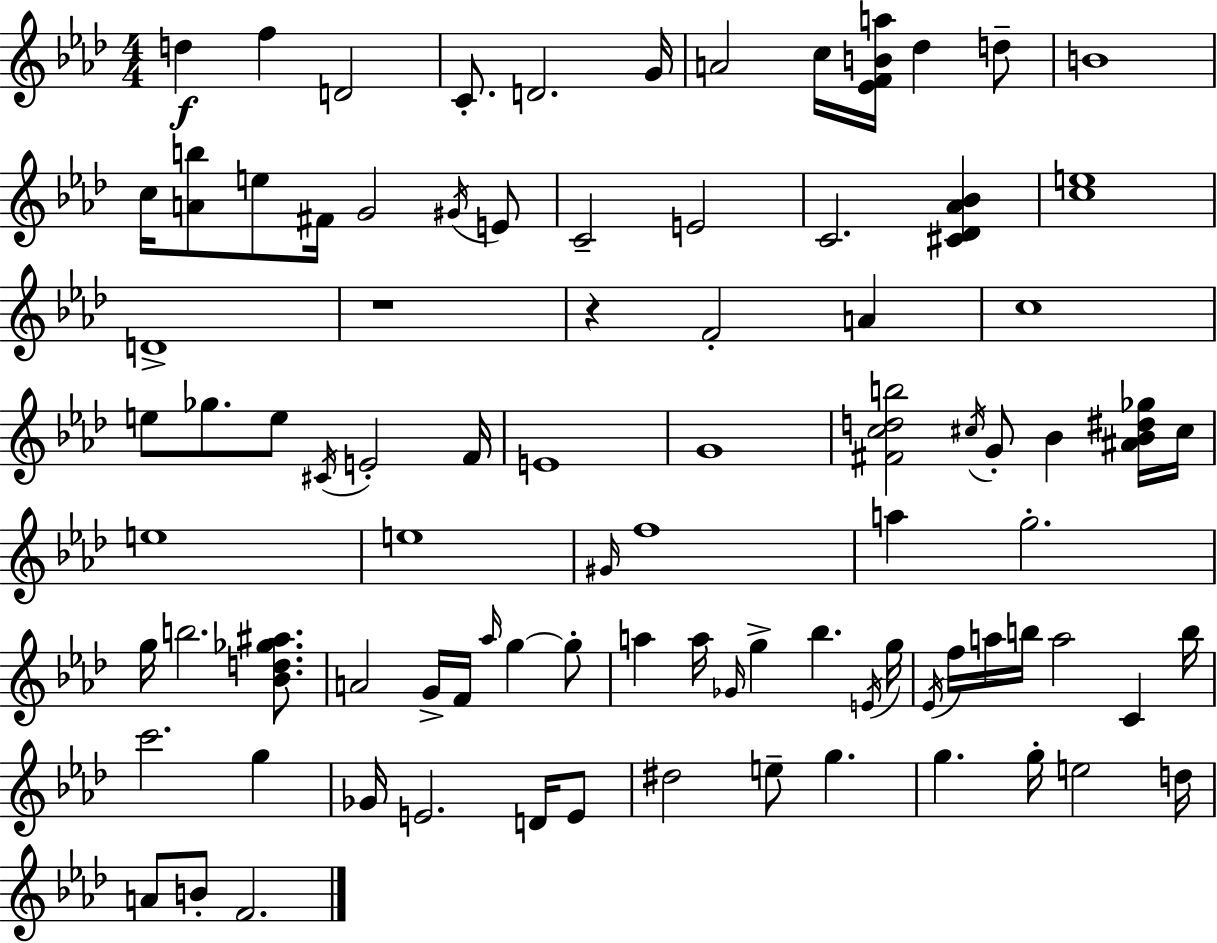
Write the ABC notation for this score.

X:1
T:
M:4/4
L:1/8
K:Fm
!f!=d2 f2 =D4 | .C3/2 =D6 G/2 | =A4 c/2 [EF=B=a]/2 d2 !tenuto!=d | =B8 |
c/2 [=A=b] =e ^F/2 G4 {/^G/2} =E | !tenuto!C4 =E4 | C6 [^CDAB]2 | [c=e]8 |
!accent!=D8 | z8 | z2 .F4 =A2 | c8 |
=e _g3/2 =e {/^C/2} .=E4 F/2 | =E8 | G8 | [^Fc=d=b]4 {/^c/2} .G _B2 [^A_B^d_g]/2 ^c/2 |
=e8 | =e8 | {^G/2} f8 | =a2 .g6 |
g/2 =b6 [_B=d_g^a]3/2 | =A4 !accent!G/2 F/2 {_a/2} g2- .g | =a2 =a/2 {_G/2} !accent!=g2 b3 {/=E/2} =g/2 | {/E/2} f/2 =a/2 =b/2 =a4 C2 =b/2 |
c'6 g2 | _G/2 =E6 =D/2 =E | ^d4 !tenuto!=e g3 | g3 .g/2 =e4 =d/2 |
=A .=B F6 |]